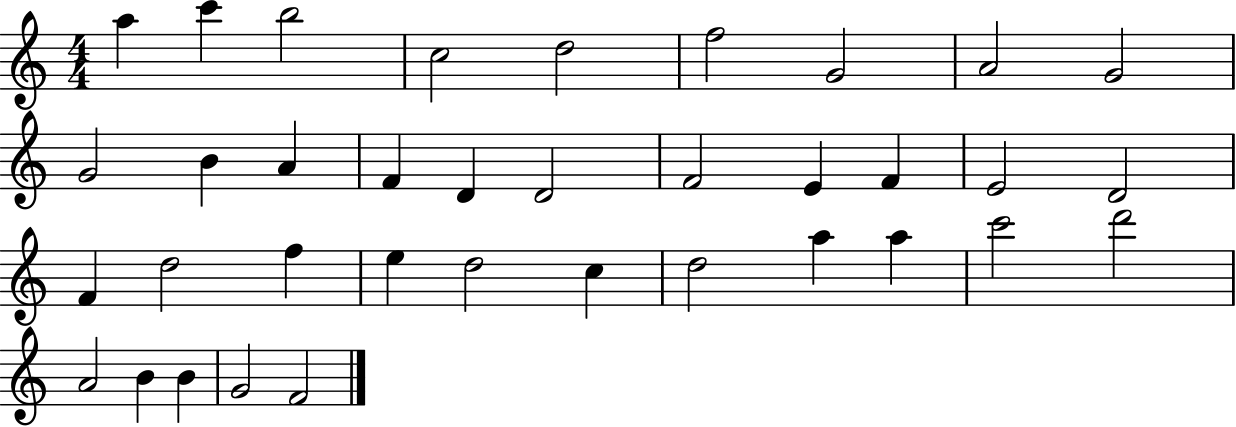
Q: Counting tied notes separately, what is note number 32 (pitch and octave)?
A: A4